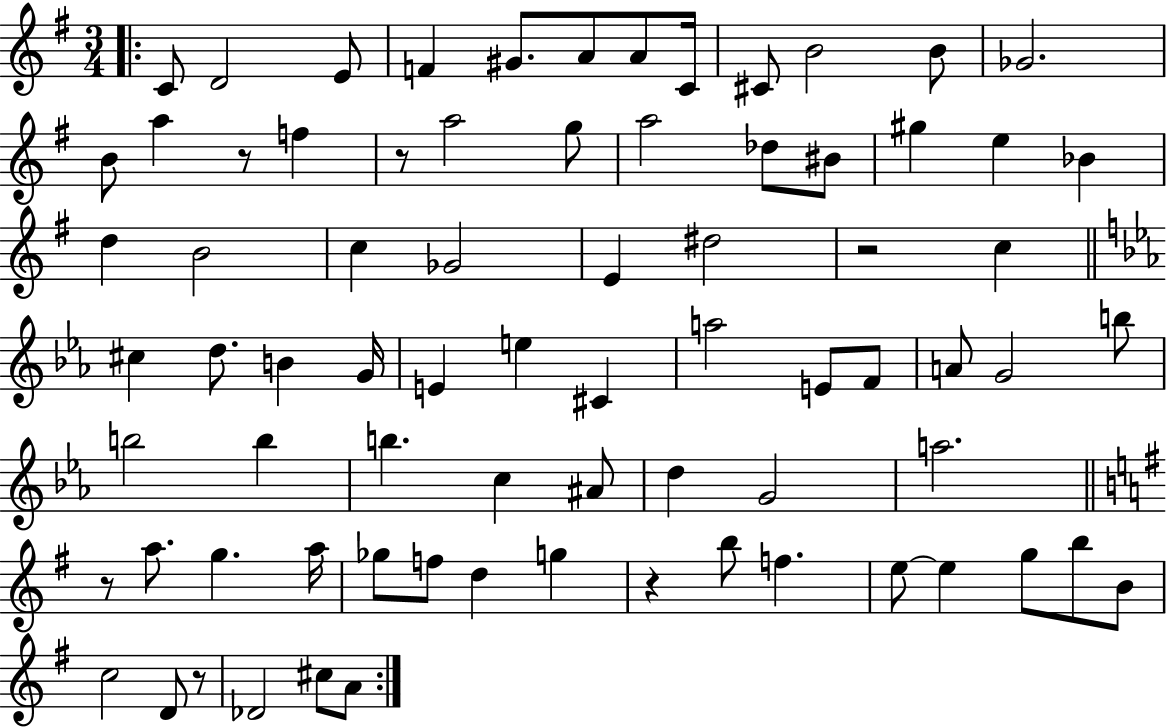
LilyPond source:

{
  \clef treble
  \numericTimeSignature
  \time 3/4
  \key g \major
  \repeat volta 2 { \bar ".|:" c'8 d'2 e'8 | f'4 gis'8. a'8 a'8 c'16 | cis'8 b'2 b'8 | ges'2. | \break b'8 a''4 r8 f''4 | r8 a''2 g''8 | a''2 des''8 bis'8 | gis''4 e''4 bes'4 | \break d''4 b'2 | c''4 ges'2 | e'4 dis''2 | r2 c''4 | \break \bar "||" \break \key c \minor cis''4 d''8. b'4 g'16 | e'4 e''4 cis'4 | a''2 e'8 f'8 | a'8 g'2 b''8 | \break b''2 b''4 | b''4. c''4 ais'8 | d''4 g'2 | a''2. | \break \bar "||" \break \key g \major r8 a''8. g''4. a''16 | ges''8 f''8 d''4 g''4 | r4 b''8 f''4. | e''8~ e''4 g''8 b''8 b'8 | \break c''2 d'8 r8 | des'2 cis''8 a'8 | }
}